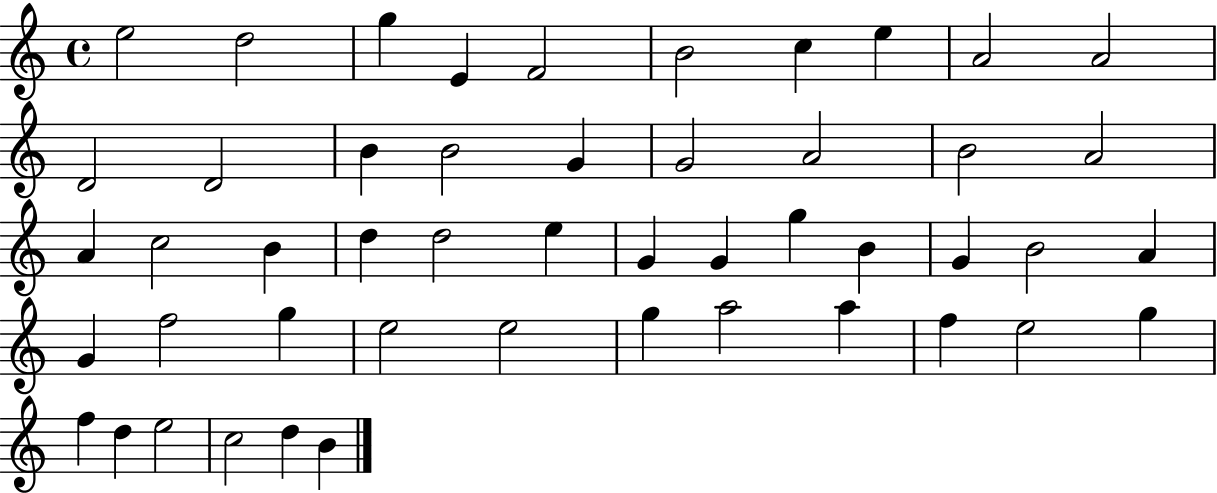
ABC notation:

X:1
T:
M:C
L:1/8
K:C
e4 d4 | g2 E2 F4 | B4 c2 e2 | A4 A4 |
D4 D4 | B2 B4 G2 | G4 A4 | B4 A4 |
A2 c4 B2 | d2 d4 e2 | G2 G2 g2 B2 | G2 B4 A2 |
G2 f4 g2 | e4 e4 | g2 a4 a2 | f2 e4 g2 |
f2 d2 e4 | c4 d2 B2 |]